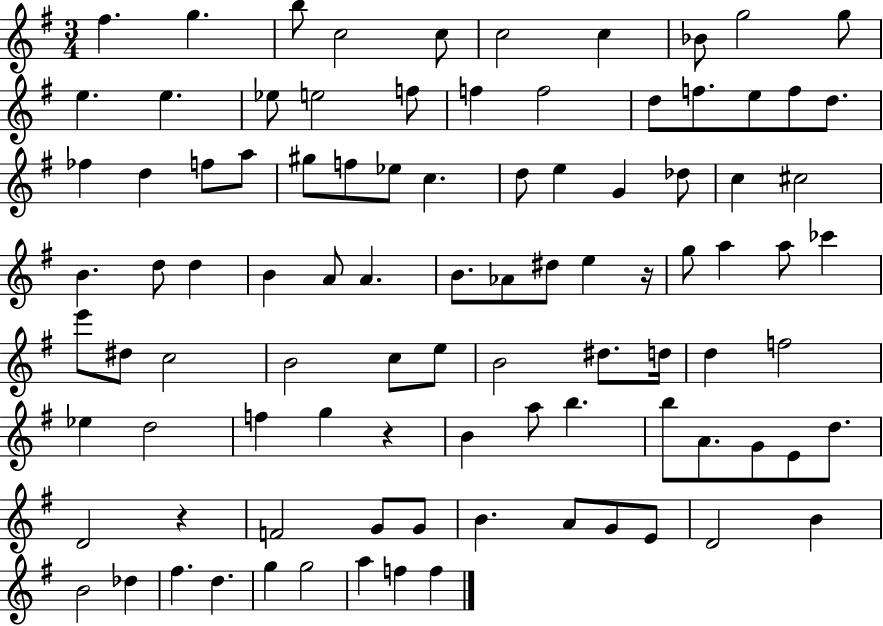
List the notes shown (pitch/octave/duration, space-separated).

F#5/q. G5/q. B5/e C5/h C5/e C5/h C5/q Bb4/e G5/h G5/e E5/q. E5/q. Eb5/e E5/h F5/e F5/q F5/h D5/e F5/e. E5/e F5/e D5/e. Fb5/q D5/q F5/e A5/e G#5/e F5/e Eb5/e C5/q. D5/e E5/q G4/q Db5/e C5/q C#5/h B4/q. D5/e D5/q B4/q A4/e A4/q. B4/e. Ab4/e D#5/e E5/q R/s G5/e A5/q A5/e Cb6/q E6/e D#5/e C5/h B4/h C5/e E5/e B4/h D#5/e. D5/s D5/q F5/h Eb5/q D5/h F5/q G5/q R/q B4/q A5/e B5/q. B5/e A4/e. G4/e E4/e D5/e. D4/h R/q F4/h G4/e G4/e B4/q. A4/e G4/e E4/e D4/h B4/q B4/h Db5/q F#5/q. D5/q. G5/q G5/h A5/q F5/q F5/q